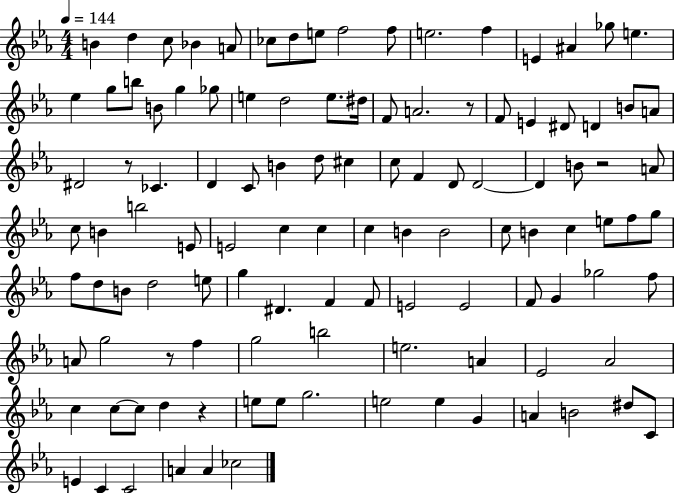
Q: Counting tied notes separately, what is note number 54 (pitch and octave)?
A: C5